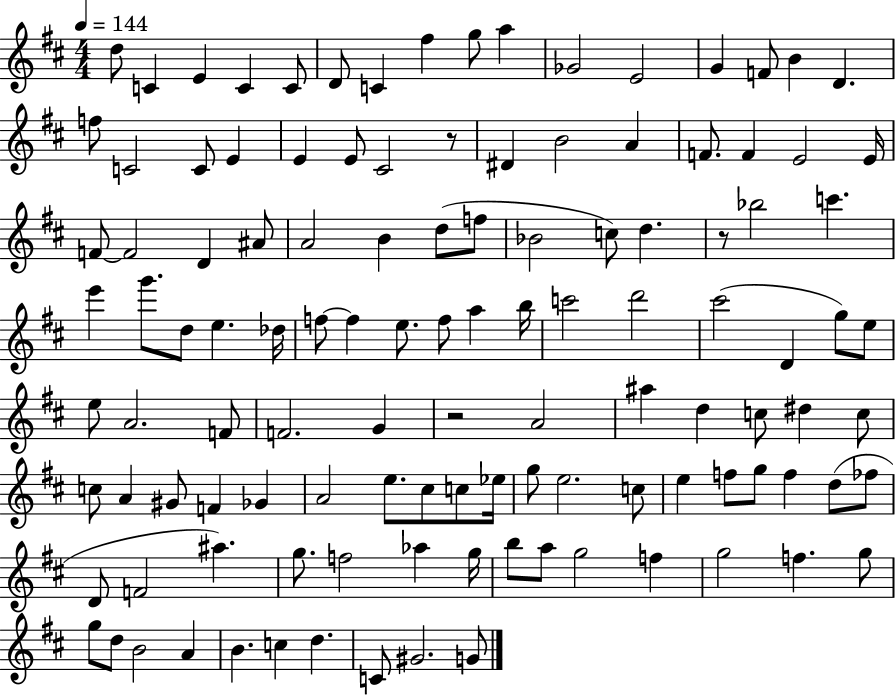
X:1
T:
M:4/4
L:1/8
Q:1/4=144
K:D
d =C2 E2 =C2 =C | D =C2 f2 g a2 | _G4 E4 | G2 =F B2 D3 |
=f =C4 =C E2 | E2 E C4 z | ^D2 B4 A2 | =F3/2 =F2 E4 E/2 |
=F- =F4 D2 ^A | A4 B2 (d =f | _B4 =c) d3 | z _b4 =c'3 |
e'2 g'3/2 d e3 _d/2 | =f- =f2 e3/2 =f a2 b/2 | =c'4 d'4 | (c'4 D2 g) e |
e A6 =F | =F6 G2 | z4 A4 | ^a2 d2 =c ^d2 =c |
=c A2 ^G =F2 _G2 | A4 e3/2 c =c _e/2 | g e6 =c | e2 =f g =f2 (d _f |
D =F4 ^a3) | g3/2 =f4 _a2 g/2 | b a g4 =f2 | g4 =f3 g |
g d B4 A2 | B3 =c2 d3 | =C ^G6 =G |]